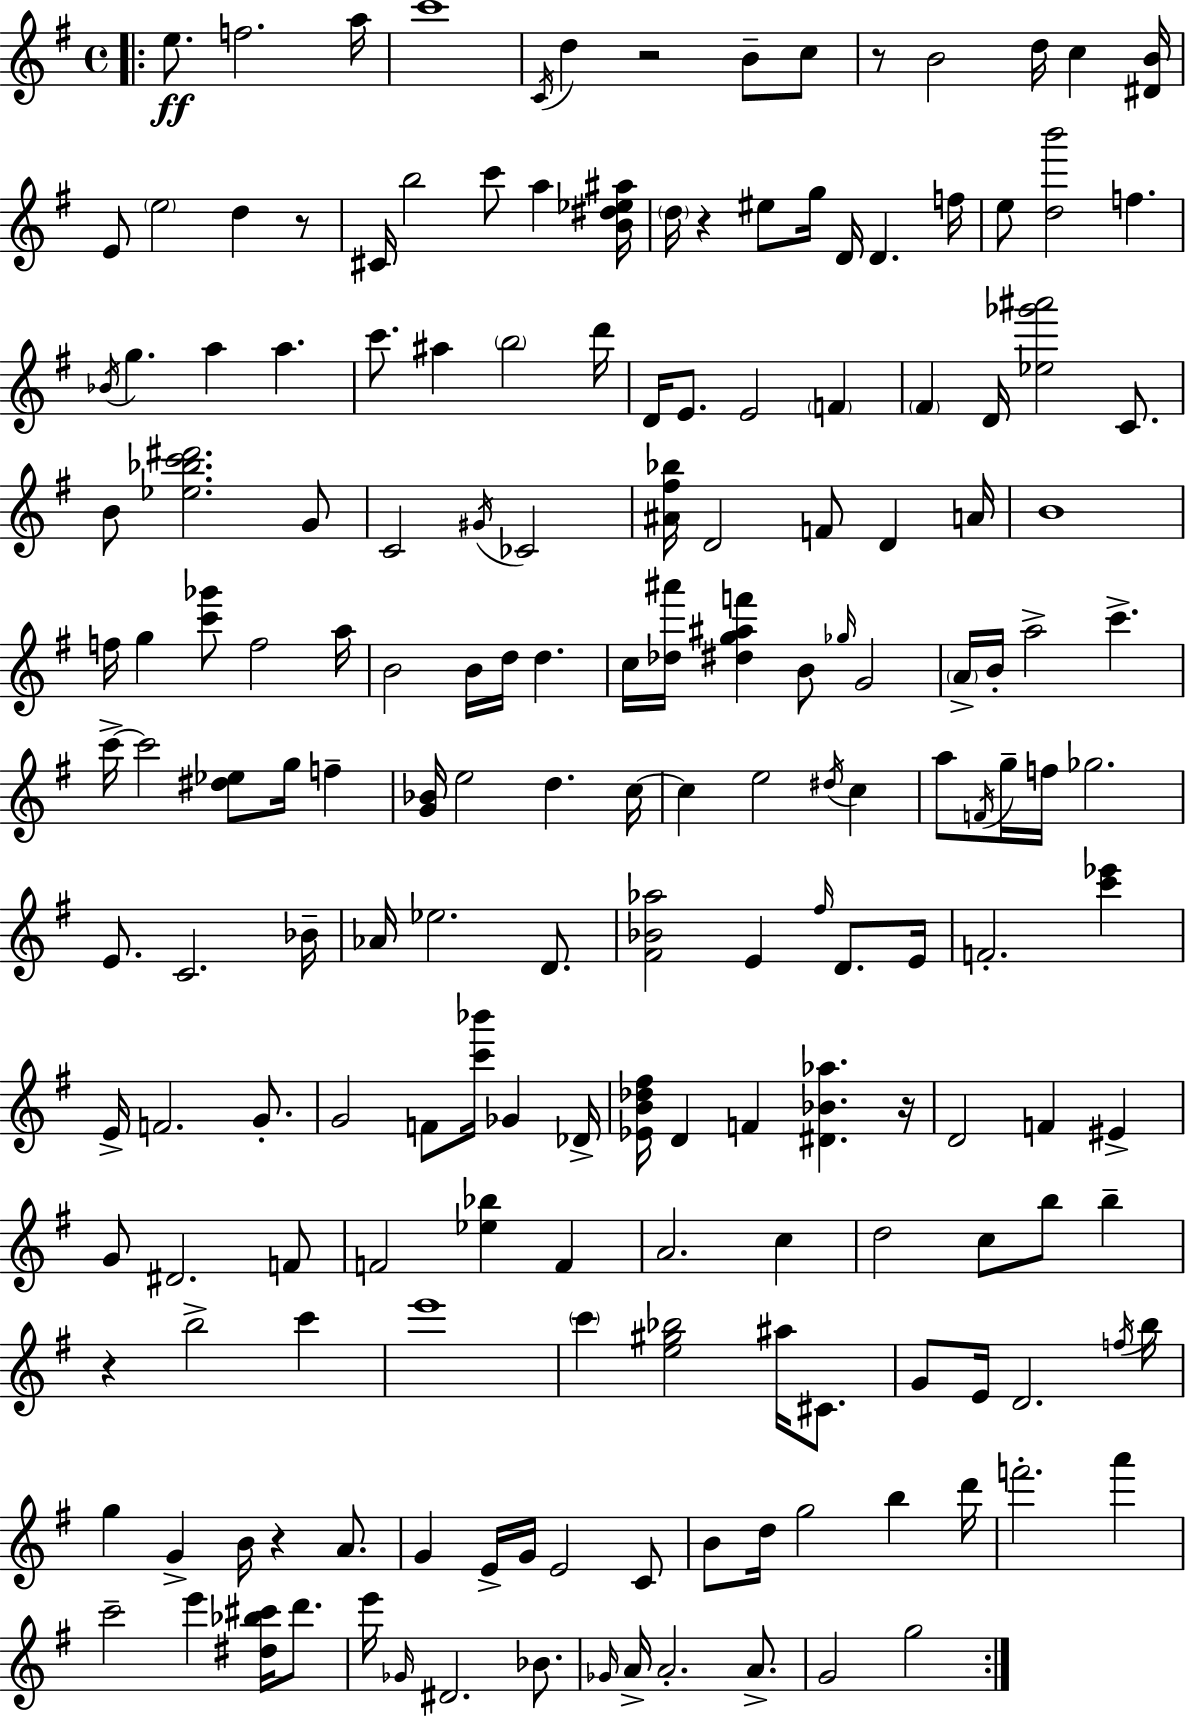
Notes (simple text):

E5/e. F5/h. A5/s C6/w {C4/s} D5/q R/h B4/e C5/e R/e B4/h D5/s C5/q [D#4,B4]/s E4/e E5/h D5/q R/e C#4/s B5/h C6/e A5/q [B4,D#5,Eb5,A#5]/s D5/s R/q E#5/e G5/s D4/s D4/q. F5/s E5/e [D5,B6]/h F5/q. {Bb4/s} G5/q. A5/q A5/q. C6/e. A#5/q B5/h D6/s D4/s E4/e. E4/h F4/q F#4/q D4/s [Eb5,Gb6,A#6]/h C4/e. B4/e [Eb5,Bb5,C6,D#6]/h. G4/e C4/h {G#4/s} Cb4/h [A#4,F#5,Bb5]/s D4/h F4/e D4/q A4/s B4/w F5/s G5/q [C6,Gb6]/e F5/h A5/s B4/h B4/s D5/s D5/q. C5/s [Db5,A#6]/s [D#5,G5,A#5,F6]/q B4/e {Gb5/s} G4/h A4/s B4/s A5/h C6/q. C6/s C6/h [D#5,Eb5]/e G5/s F5/q [G4,Bb4]/s E5/h D5/q. C5/s C5/q E5/h {D#5/s} C5/q A5/e {F4/s} G5/s F5/s Gb5/h. E4/e. C4/h. Bb4/s Ab4/s Eb5/h. D4/e. [F#4,Bb4,Ab5]/h E4/q {F#5/s} D4/e. E4/s F4/h. [C6,Eb6]/q E4/s F4/h. G4/e. G4/h F4/e [C6,Bb6]/s Gb4/q Db4/s [Eb4,B4,Db5,F#5]/s D4/q F4/q [D#4,Bb4,Ab5]/q. R/s D4/h F4/q E#4/q G4/e D#4/h. F4/e F4/h [Eb5,Bb5]/q F4/q A4/h. C5/q D5/h C5/e B5/e B5/q R/q B5/h C6/q E6/w C6/q [E5,G#5,Bb5]/h A#5/s C#4/e. G4/e E4/s D4/h. {F5/s} B5/s G5/q G4/q B4/s R/q A4/e. G4/q E4/s G4/s E4/h C4/e B4/e D5/s G5/h B5/q D6/s F6/h. A6/q C6/h E6/q [D#5,Bb5,C#6]/s D6/e. E6/s {Gb4/s} D#4/h. Bb4/e. {Gb4/s} A4/s A4/h. A4/e. G4/h G5/h